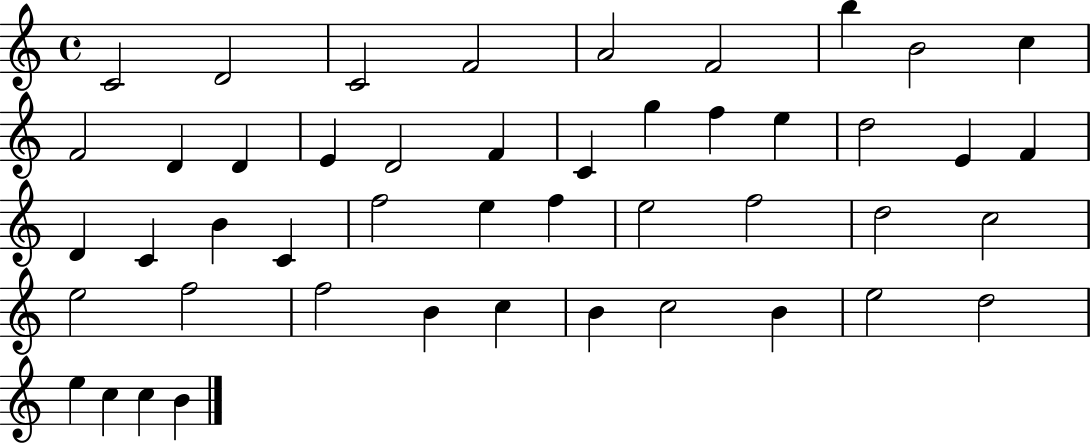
{
  \clef treble
  \time 4/4
  \defaultTimeSignature
  \key c \major
  c'2 d'2 | c'2 f'2 | a'2 f'2 | b''4 b'2 c''4 | \break f'2 d'4 d'4 | e'4 d'2 f'4 | c'4 g''4 f''4 e''4 | d''2 e'4 f'4 | \break d'4 c'4 b'4 c'4 | f''2 e''4 f''4 | e''2 f''2 | d''2 c''2 | \break e''2 f''2 | f''2 b'4 c''4 | b'4 c''2 b'4 | e''2 d''2 | \break e''4 c''4 c''4 b'4 | \bar "|."
}